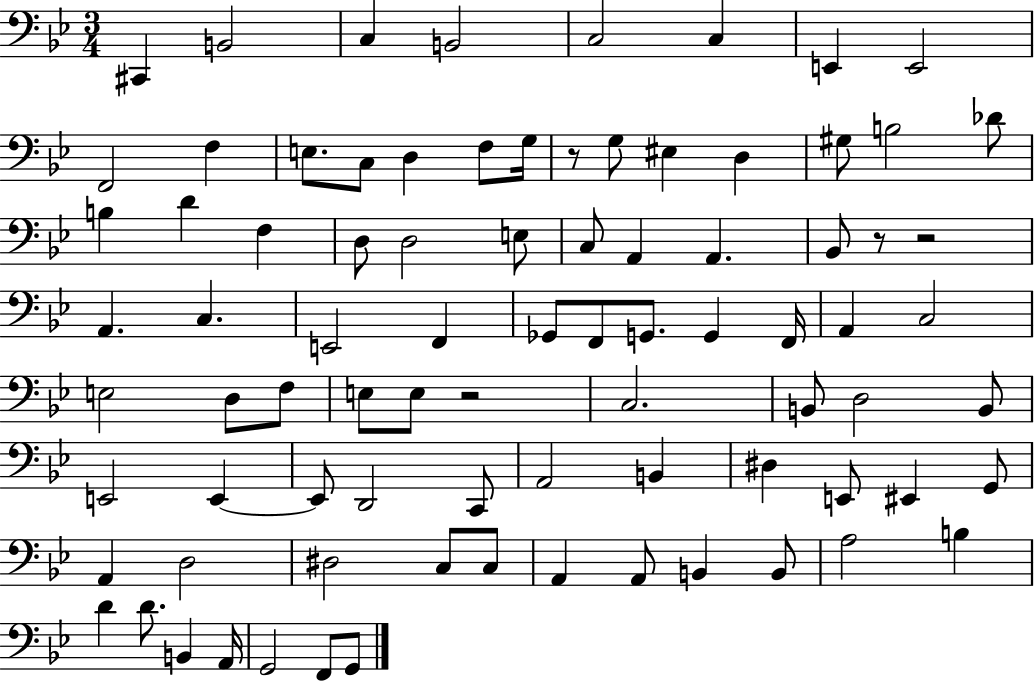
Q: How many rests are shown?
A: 4